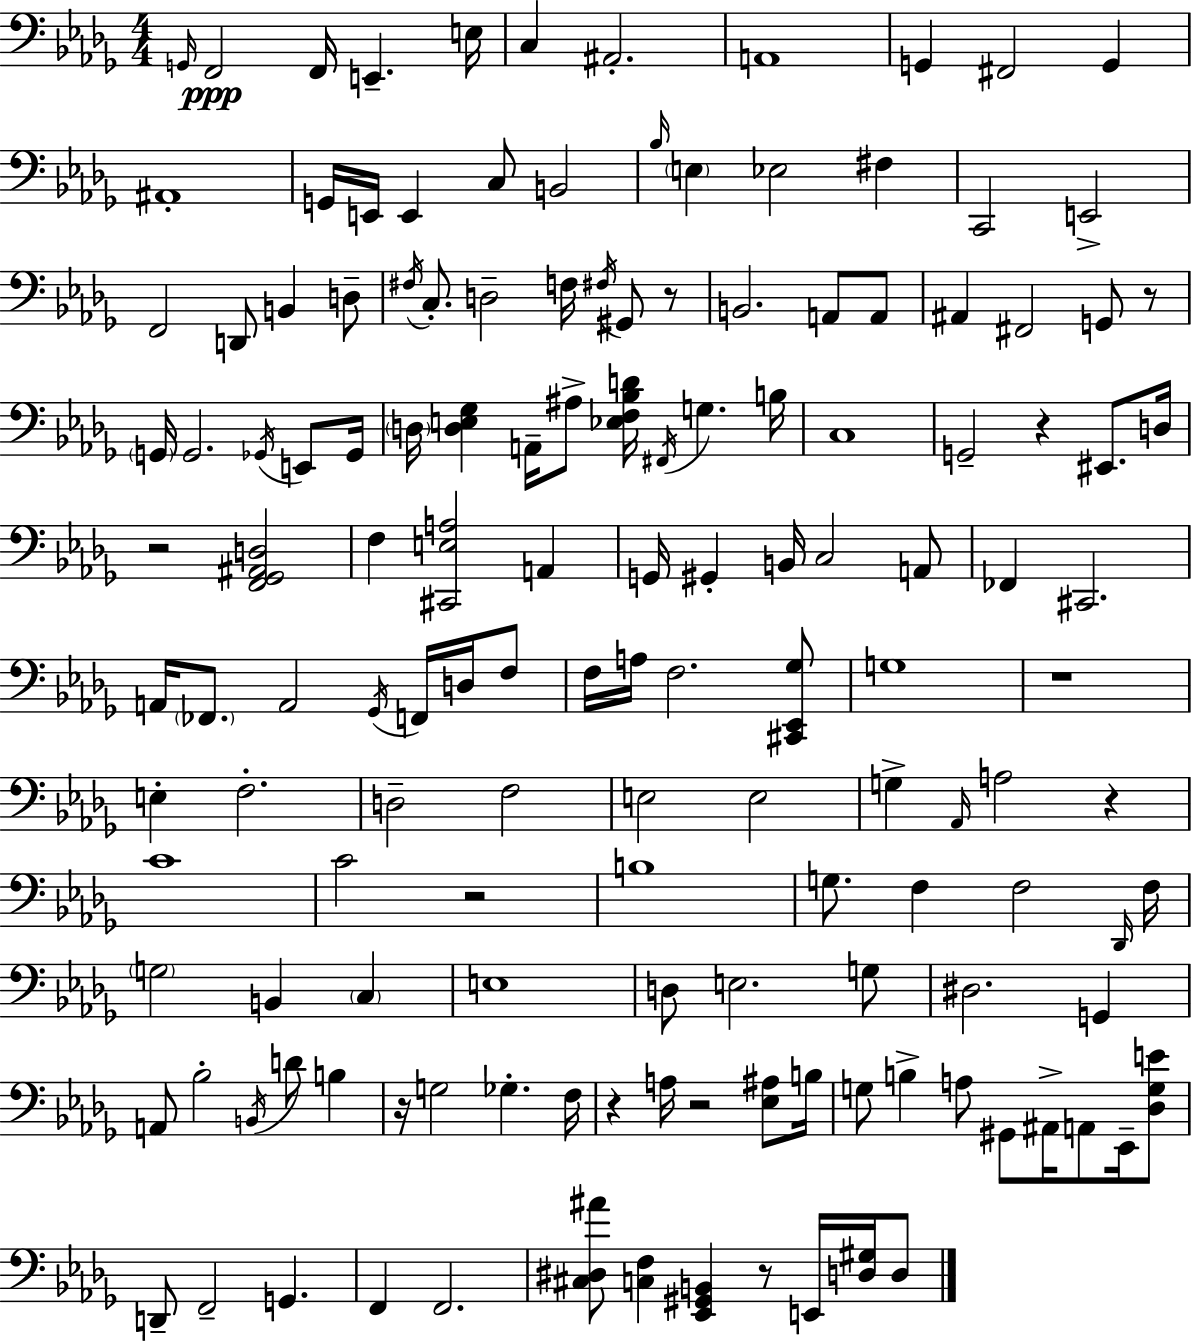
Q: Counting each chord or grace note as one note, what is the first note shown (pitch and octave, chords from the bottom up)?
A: G2